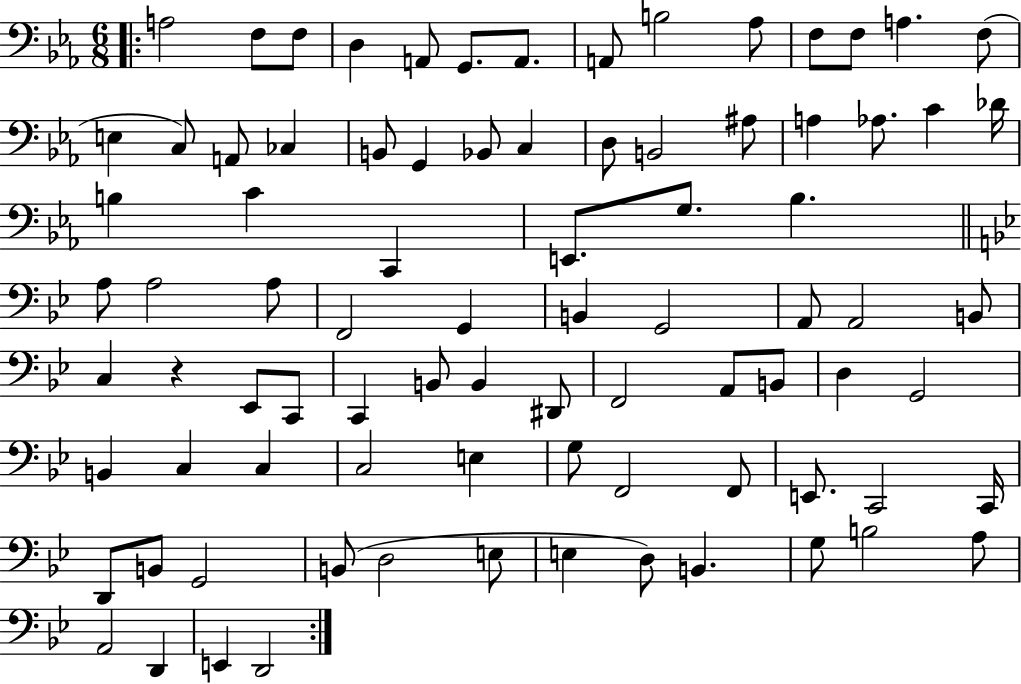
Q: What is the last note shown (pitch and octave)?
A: D2